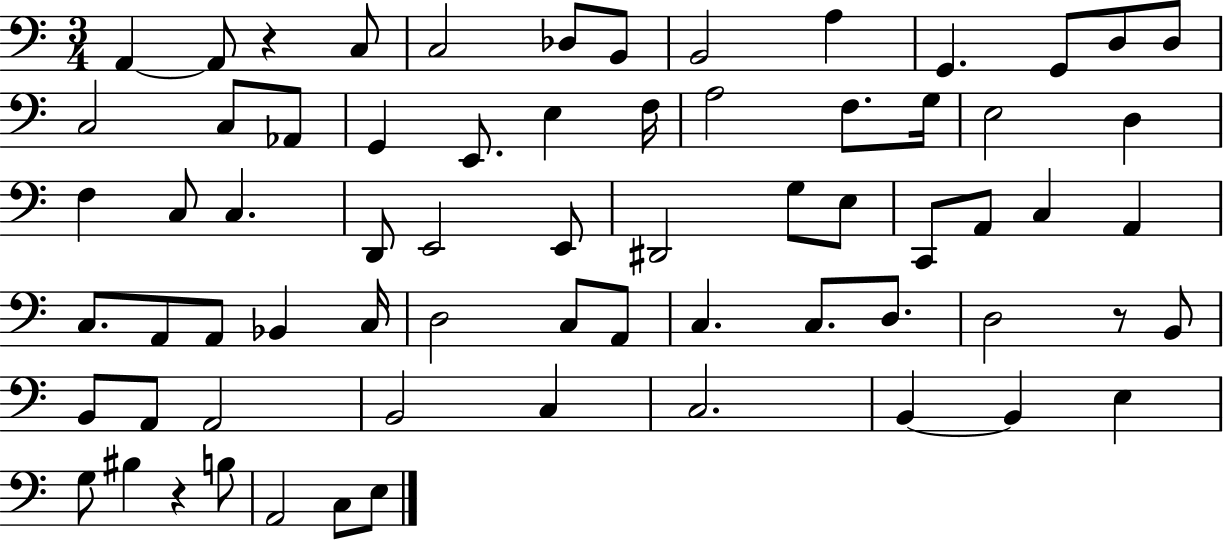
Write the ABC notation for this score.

X:1
T:
M:3/4
L:1/8
K:C clef=bass
A,,2- A,, z2 C, | C,4 _D, B,, | B,,4 A,2 | G,,3 G,, D, D, |
C,4 C, _A,, | G,,2 E,,3/2 E,2 F,/2 | A,4 F,3/2 G,/2 | E,4 D,2 |
F,2 C, C,3 | D,, E,,4 E,, | ^D,,4 G, E, | C,, A,, C,2 A,,2 |
C,3/2 A,, A,, _B,,2 C,/2 | D,4 C, A,, | C,3 C,3/2 D,3/2 | D,4 z B,, |
B,, A,, A,,4 | B,,4 C,2 | C,6 | B,,2- B,,2 E,2 |
G, ^B,2 z2 =B, | A,,4 C, E, |]